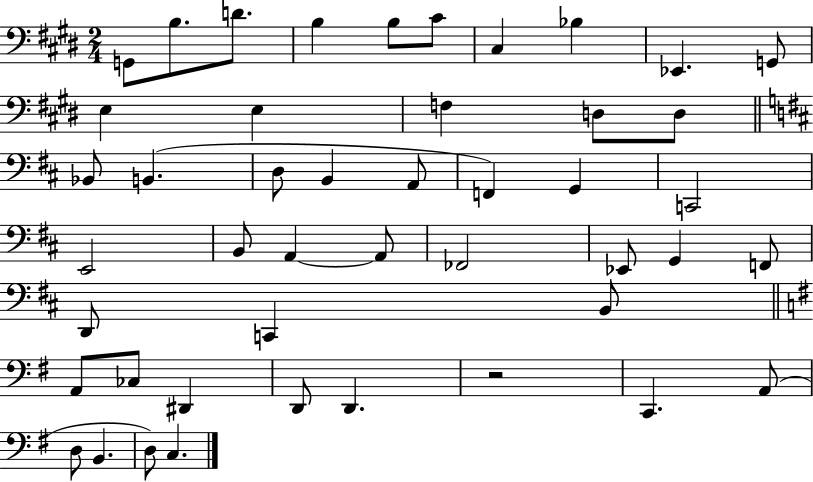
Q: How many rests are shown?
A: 1